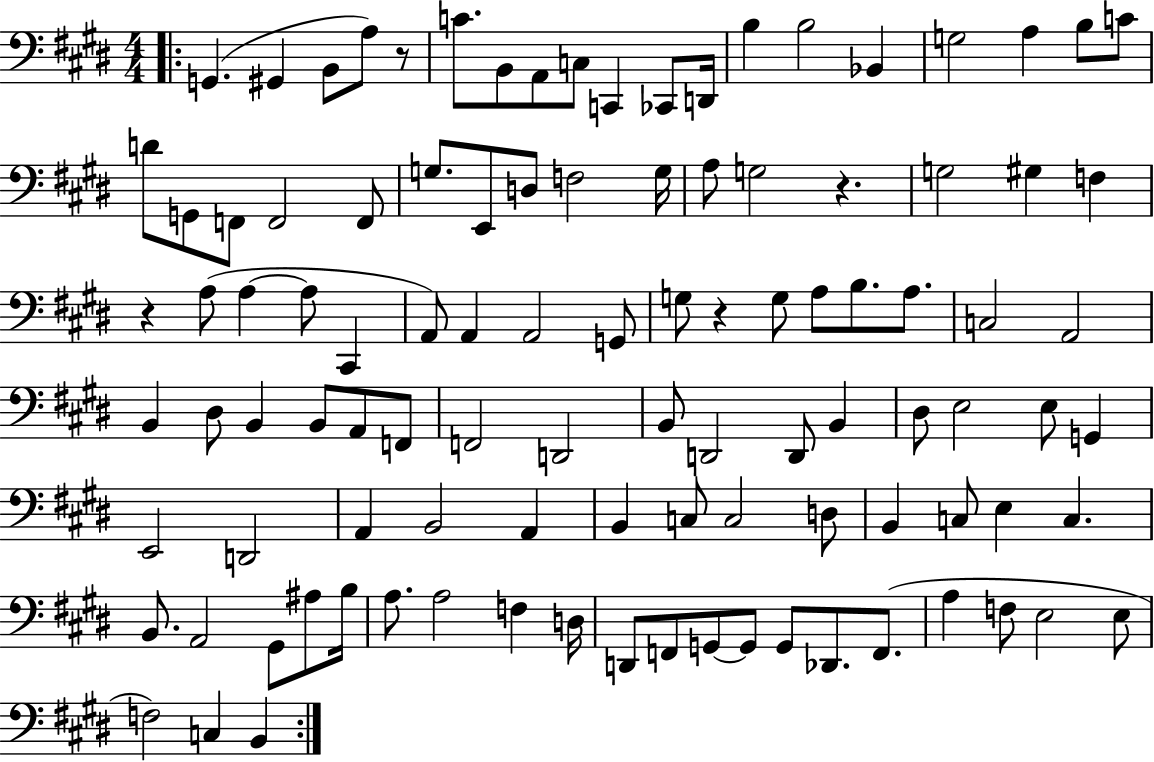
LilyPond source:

{
  \clef bass
  \numericTimeSignature
  \time 4/4
  \key e \major
  \repeat volta 2 { \bar ".|:" g,4.( gis,4 b,8 a8) r8 | c'8. b,8 a,8 c8 c,4 ces,8 d,16 | b4 b2 bes,4 | g2 a4 b8 c'8 | \break d'8 g,8 f,8 f,2 f,8 | g8. e,8 d8 f2 g16 | a8 g2 r4. | g2 gis4 f4 | \break r4 a8( a4~ a8 cis,4 | a,8) a,4 a,2 g,8 | g8 r4 g8 a8 b8. a8. | c2 a,2 | \break b,4 dis8 b,4 b,8 a,8 f,8 | f,2 d,2 | b,8 d,2 d,8 b,4 | dis8 e2 e8 g,4 | \break e,2 d,2 | a,4 b,2 a,4 | b,4 c8 c2 d8 | b,4 c8 e4 c4. | \break b,8. a,2 gis,8 ais8 b16 | a8. a2 f4 d16 | d,8 f,8 g,8~ g,8 g,8 des,8. f,8.( | a4 f8 e2 e8 | \break f2) c4 b,4 | }
}